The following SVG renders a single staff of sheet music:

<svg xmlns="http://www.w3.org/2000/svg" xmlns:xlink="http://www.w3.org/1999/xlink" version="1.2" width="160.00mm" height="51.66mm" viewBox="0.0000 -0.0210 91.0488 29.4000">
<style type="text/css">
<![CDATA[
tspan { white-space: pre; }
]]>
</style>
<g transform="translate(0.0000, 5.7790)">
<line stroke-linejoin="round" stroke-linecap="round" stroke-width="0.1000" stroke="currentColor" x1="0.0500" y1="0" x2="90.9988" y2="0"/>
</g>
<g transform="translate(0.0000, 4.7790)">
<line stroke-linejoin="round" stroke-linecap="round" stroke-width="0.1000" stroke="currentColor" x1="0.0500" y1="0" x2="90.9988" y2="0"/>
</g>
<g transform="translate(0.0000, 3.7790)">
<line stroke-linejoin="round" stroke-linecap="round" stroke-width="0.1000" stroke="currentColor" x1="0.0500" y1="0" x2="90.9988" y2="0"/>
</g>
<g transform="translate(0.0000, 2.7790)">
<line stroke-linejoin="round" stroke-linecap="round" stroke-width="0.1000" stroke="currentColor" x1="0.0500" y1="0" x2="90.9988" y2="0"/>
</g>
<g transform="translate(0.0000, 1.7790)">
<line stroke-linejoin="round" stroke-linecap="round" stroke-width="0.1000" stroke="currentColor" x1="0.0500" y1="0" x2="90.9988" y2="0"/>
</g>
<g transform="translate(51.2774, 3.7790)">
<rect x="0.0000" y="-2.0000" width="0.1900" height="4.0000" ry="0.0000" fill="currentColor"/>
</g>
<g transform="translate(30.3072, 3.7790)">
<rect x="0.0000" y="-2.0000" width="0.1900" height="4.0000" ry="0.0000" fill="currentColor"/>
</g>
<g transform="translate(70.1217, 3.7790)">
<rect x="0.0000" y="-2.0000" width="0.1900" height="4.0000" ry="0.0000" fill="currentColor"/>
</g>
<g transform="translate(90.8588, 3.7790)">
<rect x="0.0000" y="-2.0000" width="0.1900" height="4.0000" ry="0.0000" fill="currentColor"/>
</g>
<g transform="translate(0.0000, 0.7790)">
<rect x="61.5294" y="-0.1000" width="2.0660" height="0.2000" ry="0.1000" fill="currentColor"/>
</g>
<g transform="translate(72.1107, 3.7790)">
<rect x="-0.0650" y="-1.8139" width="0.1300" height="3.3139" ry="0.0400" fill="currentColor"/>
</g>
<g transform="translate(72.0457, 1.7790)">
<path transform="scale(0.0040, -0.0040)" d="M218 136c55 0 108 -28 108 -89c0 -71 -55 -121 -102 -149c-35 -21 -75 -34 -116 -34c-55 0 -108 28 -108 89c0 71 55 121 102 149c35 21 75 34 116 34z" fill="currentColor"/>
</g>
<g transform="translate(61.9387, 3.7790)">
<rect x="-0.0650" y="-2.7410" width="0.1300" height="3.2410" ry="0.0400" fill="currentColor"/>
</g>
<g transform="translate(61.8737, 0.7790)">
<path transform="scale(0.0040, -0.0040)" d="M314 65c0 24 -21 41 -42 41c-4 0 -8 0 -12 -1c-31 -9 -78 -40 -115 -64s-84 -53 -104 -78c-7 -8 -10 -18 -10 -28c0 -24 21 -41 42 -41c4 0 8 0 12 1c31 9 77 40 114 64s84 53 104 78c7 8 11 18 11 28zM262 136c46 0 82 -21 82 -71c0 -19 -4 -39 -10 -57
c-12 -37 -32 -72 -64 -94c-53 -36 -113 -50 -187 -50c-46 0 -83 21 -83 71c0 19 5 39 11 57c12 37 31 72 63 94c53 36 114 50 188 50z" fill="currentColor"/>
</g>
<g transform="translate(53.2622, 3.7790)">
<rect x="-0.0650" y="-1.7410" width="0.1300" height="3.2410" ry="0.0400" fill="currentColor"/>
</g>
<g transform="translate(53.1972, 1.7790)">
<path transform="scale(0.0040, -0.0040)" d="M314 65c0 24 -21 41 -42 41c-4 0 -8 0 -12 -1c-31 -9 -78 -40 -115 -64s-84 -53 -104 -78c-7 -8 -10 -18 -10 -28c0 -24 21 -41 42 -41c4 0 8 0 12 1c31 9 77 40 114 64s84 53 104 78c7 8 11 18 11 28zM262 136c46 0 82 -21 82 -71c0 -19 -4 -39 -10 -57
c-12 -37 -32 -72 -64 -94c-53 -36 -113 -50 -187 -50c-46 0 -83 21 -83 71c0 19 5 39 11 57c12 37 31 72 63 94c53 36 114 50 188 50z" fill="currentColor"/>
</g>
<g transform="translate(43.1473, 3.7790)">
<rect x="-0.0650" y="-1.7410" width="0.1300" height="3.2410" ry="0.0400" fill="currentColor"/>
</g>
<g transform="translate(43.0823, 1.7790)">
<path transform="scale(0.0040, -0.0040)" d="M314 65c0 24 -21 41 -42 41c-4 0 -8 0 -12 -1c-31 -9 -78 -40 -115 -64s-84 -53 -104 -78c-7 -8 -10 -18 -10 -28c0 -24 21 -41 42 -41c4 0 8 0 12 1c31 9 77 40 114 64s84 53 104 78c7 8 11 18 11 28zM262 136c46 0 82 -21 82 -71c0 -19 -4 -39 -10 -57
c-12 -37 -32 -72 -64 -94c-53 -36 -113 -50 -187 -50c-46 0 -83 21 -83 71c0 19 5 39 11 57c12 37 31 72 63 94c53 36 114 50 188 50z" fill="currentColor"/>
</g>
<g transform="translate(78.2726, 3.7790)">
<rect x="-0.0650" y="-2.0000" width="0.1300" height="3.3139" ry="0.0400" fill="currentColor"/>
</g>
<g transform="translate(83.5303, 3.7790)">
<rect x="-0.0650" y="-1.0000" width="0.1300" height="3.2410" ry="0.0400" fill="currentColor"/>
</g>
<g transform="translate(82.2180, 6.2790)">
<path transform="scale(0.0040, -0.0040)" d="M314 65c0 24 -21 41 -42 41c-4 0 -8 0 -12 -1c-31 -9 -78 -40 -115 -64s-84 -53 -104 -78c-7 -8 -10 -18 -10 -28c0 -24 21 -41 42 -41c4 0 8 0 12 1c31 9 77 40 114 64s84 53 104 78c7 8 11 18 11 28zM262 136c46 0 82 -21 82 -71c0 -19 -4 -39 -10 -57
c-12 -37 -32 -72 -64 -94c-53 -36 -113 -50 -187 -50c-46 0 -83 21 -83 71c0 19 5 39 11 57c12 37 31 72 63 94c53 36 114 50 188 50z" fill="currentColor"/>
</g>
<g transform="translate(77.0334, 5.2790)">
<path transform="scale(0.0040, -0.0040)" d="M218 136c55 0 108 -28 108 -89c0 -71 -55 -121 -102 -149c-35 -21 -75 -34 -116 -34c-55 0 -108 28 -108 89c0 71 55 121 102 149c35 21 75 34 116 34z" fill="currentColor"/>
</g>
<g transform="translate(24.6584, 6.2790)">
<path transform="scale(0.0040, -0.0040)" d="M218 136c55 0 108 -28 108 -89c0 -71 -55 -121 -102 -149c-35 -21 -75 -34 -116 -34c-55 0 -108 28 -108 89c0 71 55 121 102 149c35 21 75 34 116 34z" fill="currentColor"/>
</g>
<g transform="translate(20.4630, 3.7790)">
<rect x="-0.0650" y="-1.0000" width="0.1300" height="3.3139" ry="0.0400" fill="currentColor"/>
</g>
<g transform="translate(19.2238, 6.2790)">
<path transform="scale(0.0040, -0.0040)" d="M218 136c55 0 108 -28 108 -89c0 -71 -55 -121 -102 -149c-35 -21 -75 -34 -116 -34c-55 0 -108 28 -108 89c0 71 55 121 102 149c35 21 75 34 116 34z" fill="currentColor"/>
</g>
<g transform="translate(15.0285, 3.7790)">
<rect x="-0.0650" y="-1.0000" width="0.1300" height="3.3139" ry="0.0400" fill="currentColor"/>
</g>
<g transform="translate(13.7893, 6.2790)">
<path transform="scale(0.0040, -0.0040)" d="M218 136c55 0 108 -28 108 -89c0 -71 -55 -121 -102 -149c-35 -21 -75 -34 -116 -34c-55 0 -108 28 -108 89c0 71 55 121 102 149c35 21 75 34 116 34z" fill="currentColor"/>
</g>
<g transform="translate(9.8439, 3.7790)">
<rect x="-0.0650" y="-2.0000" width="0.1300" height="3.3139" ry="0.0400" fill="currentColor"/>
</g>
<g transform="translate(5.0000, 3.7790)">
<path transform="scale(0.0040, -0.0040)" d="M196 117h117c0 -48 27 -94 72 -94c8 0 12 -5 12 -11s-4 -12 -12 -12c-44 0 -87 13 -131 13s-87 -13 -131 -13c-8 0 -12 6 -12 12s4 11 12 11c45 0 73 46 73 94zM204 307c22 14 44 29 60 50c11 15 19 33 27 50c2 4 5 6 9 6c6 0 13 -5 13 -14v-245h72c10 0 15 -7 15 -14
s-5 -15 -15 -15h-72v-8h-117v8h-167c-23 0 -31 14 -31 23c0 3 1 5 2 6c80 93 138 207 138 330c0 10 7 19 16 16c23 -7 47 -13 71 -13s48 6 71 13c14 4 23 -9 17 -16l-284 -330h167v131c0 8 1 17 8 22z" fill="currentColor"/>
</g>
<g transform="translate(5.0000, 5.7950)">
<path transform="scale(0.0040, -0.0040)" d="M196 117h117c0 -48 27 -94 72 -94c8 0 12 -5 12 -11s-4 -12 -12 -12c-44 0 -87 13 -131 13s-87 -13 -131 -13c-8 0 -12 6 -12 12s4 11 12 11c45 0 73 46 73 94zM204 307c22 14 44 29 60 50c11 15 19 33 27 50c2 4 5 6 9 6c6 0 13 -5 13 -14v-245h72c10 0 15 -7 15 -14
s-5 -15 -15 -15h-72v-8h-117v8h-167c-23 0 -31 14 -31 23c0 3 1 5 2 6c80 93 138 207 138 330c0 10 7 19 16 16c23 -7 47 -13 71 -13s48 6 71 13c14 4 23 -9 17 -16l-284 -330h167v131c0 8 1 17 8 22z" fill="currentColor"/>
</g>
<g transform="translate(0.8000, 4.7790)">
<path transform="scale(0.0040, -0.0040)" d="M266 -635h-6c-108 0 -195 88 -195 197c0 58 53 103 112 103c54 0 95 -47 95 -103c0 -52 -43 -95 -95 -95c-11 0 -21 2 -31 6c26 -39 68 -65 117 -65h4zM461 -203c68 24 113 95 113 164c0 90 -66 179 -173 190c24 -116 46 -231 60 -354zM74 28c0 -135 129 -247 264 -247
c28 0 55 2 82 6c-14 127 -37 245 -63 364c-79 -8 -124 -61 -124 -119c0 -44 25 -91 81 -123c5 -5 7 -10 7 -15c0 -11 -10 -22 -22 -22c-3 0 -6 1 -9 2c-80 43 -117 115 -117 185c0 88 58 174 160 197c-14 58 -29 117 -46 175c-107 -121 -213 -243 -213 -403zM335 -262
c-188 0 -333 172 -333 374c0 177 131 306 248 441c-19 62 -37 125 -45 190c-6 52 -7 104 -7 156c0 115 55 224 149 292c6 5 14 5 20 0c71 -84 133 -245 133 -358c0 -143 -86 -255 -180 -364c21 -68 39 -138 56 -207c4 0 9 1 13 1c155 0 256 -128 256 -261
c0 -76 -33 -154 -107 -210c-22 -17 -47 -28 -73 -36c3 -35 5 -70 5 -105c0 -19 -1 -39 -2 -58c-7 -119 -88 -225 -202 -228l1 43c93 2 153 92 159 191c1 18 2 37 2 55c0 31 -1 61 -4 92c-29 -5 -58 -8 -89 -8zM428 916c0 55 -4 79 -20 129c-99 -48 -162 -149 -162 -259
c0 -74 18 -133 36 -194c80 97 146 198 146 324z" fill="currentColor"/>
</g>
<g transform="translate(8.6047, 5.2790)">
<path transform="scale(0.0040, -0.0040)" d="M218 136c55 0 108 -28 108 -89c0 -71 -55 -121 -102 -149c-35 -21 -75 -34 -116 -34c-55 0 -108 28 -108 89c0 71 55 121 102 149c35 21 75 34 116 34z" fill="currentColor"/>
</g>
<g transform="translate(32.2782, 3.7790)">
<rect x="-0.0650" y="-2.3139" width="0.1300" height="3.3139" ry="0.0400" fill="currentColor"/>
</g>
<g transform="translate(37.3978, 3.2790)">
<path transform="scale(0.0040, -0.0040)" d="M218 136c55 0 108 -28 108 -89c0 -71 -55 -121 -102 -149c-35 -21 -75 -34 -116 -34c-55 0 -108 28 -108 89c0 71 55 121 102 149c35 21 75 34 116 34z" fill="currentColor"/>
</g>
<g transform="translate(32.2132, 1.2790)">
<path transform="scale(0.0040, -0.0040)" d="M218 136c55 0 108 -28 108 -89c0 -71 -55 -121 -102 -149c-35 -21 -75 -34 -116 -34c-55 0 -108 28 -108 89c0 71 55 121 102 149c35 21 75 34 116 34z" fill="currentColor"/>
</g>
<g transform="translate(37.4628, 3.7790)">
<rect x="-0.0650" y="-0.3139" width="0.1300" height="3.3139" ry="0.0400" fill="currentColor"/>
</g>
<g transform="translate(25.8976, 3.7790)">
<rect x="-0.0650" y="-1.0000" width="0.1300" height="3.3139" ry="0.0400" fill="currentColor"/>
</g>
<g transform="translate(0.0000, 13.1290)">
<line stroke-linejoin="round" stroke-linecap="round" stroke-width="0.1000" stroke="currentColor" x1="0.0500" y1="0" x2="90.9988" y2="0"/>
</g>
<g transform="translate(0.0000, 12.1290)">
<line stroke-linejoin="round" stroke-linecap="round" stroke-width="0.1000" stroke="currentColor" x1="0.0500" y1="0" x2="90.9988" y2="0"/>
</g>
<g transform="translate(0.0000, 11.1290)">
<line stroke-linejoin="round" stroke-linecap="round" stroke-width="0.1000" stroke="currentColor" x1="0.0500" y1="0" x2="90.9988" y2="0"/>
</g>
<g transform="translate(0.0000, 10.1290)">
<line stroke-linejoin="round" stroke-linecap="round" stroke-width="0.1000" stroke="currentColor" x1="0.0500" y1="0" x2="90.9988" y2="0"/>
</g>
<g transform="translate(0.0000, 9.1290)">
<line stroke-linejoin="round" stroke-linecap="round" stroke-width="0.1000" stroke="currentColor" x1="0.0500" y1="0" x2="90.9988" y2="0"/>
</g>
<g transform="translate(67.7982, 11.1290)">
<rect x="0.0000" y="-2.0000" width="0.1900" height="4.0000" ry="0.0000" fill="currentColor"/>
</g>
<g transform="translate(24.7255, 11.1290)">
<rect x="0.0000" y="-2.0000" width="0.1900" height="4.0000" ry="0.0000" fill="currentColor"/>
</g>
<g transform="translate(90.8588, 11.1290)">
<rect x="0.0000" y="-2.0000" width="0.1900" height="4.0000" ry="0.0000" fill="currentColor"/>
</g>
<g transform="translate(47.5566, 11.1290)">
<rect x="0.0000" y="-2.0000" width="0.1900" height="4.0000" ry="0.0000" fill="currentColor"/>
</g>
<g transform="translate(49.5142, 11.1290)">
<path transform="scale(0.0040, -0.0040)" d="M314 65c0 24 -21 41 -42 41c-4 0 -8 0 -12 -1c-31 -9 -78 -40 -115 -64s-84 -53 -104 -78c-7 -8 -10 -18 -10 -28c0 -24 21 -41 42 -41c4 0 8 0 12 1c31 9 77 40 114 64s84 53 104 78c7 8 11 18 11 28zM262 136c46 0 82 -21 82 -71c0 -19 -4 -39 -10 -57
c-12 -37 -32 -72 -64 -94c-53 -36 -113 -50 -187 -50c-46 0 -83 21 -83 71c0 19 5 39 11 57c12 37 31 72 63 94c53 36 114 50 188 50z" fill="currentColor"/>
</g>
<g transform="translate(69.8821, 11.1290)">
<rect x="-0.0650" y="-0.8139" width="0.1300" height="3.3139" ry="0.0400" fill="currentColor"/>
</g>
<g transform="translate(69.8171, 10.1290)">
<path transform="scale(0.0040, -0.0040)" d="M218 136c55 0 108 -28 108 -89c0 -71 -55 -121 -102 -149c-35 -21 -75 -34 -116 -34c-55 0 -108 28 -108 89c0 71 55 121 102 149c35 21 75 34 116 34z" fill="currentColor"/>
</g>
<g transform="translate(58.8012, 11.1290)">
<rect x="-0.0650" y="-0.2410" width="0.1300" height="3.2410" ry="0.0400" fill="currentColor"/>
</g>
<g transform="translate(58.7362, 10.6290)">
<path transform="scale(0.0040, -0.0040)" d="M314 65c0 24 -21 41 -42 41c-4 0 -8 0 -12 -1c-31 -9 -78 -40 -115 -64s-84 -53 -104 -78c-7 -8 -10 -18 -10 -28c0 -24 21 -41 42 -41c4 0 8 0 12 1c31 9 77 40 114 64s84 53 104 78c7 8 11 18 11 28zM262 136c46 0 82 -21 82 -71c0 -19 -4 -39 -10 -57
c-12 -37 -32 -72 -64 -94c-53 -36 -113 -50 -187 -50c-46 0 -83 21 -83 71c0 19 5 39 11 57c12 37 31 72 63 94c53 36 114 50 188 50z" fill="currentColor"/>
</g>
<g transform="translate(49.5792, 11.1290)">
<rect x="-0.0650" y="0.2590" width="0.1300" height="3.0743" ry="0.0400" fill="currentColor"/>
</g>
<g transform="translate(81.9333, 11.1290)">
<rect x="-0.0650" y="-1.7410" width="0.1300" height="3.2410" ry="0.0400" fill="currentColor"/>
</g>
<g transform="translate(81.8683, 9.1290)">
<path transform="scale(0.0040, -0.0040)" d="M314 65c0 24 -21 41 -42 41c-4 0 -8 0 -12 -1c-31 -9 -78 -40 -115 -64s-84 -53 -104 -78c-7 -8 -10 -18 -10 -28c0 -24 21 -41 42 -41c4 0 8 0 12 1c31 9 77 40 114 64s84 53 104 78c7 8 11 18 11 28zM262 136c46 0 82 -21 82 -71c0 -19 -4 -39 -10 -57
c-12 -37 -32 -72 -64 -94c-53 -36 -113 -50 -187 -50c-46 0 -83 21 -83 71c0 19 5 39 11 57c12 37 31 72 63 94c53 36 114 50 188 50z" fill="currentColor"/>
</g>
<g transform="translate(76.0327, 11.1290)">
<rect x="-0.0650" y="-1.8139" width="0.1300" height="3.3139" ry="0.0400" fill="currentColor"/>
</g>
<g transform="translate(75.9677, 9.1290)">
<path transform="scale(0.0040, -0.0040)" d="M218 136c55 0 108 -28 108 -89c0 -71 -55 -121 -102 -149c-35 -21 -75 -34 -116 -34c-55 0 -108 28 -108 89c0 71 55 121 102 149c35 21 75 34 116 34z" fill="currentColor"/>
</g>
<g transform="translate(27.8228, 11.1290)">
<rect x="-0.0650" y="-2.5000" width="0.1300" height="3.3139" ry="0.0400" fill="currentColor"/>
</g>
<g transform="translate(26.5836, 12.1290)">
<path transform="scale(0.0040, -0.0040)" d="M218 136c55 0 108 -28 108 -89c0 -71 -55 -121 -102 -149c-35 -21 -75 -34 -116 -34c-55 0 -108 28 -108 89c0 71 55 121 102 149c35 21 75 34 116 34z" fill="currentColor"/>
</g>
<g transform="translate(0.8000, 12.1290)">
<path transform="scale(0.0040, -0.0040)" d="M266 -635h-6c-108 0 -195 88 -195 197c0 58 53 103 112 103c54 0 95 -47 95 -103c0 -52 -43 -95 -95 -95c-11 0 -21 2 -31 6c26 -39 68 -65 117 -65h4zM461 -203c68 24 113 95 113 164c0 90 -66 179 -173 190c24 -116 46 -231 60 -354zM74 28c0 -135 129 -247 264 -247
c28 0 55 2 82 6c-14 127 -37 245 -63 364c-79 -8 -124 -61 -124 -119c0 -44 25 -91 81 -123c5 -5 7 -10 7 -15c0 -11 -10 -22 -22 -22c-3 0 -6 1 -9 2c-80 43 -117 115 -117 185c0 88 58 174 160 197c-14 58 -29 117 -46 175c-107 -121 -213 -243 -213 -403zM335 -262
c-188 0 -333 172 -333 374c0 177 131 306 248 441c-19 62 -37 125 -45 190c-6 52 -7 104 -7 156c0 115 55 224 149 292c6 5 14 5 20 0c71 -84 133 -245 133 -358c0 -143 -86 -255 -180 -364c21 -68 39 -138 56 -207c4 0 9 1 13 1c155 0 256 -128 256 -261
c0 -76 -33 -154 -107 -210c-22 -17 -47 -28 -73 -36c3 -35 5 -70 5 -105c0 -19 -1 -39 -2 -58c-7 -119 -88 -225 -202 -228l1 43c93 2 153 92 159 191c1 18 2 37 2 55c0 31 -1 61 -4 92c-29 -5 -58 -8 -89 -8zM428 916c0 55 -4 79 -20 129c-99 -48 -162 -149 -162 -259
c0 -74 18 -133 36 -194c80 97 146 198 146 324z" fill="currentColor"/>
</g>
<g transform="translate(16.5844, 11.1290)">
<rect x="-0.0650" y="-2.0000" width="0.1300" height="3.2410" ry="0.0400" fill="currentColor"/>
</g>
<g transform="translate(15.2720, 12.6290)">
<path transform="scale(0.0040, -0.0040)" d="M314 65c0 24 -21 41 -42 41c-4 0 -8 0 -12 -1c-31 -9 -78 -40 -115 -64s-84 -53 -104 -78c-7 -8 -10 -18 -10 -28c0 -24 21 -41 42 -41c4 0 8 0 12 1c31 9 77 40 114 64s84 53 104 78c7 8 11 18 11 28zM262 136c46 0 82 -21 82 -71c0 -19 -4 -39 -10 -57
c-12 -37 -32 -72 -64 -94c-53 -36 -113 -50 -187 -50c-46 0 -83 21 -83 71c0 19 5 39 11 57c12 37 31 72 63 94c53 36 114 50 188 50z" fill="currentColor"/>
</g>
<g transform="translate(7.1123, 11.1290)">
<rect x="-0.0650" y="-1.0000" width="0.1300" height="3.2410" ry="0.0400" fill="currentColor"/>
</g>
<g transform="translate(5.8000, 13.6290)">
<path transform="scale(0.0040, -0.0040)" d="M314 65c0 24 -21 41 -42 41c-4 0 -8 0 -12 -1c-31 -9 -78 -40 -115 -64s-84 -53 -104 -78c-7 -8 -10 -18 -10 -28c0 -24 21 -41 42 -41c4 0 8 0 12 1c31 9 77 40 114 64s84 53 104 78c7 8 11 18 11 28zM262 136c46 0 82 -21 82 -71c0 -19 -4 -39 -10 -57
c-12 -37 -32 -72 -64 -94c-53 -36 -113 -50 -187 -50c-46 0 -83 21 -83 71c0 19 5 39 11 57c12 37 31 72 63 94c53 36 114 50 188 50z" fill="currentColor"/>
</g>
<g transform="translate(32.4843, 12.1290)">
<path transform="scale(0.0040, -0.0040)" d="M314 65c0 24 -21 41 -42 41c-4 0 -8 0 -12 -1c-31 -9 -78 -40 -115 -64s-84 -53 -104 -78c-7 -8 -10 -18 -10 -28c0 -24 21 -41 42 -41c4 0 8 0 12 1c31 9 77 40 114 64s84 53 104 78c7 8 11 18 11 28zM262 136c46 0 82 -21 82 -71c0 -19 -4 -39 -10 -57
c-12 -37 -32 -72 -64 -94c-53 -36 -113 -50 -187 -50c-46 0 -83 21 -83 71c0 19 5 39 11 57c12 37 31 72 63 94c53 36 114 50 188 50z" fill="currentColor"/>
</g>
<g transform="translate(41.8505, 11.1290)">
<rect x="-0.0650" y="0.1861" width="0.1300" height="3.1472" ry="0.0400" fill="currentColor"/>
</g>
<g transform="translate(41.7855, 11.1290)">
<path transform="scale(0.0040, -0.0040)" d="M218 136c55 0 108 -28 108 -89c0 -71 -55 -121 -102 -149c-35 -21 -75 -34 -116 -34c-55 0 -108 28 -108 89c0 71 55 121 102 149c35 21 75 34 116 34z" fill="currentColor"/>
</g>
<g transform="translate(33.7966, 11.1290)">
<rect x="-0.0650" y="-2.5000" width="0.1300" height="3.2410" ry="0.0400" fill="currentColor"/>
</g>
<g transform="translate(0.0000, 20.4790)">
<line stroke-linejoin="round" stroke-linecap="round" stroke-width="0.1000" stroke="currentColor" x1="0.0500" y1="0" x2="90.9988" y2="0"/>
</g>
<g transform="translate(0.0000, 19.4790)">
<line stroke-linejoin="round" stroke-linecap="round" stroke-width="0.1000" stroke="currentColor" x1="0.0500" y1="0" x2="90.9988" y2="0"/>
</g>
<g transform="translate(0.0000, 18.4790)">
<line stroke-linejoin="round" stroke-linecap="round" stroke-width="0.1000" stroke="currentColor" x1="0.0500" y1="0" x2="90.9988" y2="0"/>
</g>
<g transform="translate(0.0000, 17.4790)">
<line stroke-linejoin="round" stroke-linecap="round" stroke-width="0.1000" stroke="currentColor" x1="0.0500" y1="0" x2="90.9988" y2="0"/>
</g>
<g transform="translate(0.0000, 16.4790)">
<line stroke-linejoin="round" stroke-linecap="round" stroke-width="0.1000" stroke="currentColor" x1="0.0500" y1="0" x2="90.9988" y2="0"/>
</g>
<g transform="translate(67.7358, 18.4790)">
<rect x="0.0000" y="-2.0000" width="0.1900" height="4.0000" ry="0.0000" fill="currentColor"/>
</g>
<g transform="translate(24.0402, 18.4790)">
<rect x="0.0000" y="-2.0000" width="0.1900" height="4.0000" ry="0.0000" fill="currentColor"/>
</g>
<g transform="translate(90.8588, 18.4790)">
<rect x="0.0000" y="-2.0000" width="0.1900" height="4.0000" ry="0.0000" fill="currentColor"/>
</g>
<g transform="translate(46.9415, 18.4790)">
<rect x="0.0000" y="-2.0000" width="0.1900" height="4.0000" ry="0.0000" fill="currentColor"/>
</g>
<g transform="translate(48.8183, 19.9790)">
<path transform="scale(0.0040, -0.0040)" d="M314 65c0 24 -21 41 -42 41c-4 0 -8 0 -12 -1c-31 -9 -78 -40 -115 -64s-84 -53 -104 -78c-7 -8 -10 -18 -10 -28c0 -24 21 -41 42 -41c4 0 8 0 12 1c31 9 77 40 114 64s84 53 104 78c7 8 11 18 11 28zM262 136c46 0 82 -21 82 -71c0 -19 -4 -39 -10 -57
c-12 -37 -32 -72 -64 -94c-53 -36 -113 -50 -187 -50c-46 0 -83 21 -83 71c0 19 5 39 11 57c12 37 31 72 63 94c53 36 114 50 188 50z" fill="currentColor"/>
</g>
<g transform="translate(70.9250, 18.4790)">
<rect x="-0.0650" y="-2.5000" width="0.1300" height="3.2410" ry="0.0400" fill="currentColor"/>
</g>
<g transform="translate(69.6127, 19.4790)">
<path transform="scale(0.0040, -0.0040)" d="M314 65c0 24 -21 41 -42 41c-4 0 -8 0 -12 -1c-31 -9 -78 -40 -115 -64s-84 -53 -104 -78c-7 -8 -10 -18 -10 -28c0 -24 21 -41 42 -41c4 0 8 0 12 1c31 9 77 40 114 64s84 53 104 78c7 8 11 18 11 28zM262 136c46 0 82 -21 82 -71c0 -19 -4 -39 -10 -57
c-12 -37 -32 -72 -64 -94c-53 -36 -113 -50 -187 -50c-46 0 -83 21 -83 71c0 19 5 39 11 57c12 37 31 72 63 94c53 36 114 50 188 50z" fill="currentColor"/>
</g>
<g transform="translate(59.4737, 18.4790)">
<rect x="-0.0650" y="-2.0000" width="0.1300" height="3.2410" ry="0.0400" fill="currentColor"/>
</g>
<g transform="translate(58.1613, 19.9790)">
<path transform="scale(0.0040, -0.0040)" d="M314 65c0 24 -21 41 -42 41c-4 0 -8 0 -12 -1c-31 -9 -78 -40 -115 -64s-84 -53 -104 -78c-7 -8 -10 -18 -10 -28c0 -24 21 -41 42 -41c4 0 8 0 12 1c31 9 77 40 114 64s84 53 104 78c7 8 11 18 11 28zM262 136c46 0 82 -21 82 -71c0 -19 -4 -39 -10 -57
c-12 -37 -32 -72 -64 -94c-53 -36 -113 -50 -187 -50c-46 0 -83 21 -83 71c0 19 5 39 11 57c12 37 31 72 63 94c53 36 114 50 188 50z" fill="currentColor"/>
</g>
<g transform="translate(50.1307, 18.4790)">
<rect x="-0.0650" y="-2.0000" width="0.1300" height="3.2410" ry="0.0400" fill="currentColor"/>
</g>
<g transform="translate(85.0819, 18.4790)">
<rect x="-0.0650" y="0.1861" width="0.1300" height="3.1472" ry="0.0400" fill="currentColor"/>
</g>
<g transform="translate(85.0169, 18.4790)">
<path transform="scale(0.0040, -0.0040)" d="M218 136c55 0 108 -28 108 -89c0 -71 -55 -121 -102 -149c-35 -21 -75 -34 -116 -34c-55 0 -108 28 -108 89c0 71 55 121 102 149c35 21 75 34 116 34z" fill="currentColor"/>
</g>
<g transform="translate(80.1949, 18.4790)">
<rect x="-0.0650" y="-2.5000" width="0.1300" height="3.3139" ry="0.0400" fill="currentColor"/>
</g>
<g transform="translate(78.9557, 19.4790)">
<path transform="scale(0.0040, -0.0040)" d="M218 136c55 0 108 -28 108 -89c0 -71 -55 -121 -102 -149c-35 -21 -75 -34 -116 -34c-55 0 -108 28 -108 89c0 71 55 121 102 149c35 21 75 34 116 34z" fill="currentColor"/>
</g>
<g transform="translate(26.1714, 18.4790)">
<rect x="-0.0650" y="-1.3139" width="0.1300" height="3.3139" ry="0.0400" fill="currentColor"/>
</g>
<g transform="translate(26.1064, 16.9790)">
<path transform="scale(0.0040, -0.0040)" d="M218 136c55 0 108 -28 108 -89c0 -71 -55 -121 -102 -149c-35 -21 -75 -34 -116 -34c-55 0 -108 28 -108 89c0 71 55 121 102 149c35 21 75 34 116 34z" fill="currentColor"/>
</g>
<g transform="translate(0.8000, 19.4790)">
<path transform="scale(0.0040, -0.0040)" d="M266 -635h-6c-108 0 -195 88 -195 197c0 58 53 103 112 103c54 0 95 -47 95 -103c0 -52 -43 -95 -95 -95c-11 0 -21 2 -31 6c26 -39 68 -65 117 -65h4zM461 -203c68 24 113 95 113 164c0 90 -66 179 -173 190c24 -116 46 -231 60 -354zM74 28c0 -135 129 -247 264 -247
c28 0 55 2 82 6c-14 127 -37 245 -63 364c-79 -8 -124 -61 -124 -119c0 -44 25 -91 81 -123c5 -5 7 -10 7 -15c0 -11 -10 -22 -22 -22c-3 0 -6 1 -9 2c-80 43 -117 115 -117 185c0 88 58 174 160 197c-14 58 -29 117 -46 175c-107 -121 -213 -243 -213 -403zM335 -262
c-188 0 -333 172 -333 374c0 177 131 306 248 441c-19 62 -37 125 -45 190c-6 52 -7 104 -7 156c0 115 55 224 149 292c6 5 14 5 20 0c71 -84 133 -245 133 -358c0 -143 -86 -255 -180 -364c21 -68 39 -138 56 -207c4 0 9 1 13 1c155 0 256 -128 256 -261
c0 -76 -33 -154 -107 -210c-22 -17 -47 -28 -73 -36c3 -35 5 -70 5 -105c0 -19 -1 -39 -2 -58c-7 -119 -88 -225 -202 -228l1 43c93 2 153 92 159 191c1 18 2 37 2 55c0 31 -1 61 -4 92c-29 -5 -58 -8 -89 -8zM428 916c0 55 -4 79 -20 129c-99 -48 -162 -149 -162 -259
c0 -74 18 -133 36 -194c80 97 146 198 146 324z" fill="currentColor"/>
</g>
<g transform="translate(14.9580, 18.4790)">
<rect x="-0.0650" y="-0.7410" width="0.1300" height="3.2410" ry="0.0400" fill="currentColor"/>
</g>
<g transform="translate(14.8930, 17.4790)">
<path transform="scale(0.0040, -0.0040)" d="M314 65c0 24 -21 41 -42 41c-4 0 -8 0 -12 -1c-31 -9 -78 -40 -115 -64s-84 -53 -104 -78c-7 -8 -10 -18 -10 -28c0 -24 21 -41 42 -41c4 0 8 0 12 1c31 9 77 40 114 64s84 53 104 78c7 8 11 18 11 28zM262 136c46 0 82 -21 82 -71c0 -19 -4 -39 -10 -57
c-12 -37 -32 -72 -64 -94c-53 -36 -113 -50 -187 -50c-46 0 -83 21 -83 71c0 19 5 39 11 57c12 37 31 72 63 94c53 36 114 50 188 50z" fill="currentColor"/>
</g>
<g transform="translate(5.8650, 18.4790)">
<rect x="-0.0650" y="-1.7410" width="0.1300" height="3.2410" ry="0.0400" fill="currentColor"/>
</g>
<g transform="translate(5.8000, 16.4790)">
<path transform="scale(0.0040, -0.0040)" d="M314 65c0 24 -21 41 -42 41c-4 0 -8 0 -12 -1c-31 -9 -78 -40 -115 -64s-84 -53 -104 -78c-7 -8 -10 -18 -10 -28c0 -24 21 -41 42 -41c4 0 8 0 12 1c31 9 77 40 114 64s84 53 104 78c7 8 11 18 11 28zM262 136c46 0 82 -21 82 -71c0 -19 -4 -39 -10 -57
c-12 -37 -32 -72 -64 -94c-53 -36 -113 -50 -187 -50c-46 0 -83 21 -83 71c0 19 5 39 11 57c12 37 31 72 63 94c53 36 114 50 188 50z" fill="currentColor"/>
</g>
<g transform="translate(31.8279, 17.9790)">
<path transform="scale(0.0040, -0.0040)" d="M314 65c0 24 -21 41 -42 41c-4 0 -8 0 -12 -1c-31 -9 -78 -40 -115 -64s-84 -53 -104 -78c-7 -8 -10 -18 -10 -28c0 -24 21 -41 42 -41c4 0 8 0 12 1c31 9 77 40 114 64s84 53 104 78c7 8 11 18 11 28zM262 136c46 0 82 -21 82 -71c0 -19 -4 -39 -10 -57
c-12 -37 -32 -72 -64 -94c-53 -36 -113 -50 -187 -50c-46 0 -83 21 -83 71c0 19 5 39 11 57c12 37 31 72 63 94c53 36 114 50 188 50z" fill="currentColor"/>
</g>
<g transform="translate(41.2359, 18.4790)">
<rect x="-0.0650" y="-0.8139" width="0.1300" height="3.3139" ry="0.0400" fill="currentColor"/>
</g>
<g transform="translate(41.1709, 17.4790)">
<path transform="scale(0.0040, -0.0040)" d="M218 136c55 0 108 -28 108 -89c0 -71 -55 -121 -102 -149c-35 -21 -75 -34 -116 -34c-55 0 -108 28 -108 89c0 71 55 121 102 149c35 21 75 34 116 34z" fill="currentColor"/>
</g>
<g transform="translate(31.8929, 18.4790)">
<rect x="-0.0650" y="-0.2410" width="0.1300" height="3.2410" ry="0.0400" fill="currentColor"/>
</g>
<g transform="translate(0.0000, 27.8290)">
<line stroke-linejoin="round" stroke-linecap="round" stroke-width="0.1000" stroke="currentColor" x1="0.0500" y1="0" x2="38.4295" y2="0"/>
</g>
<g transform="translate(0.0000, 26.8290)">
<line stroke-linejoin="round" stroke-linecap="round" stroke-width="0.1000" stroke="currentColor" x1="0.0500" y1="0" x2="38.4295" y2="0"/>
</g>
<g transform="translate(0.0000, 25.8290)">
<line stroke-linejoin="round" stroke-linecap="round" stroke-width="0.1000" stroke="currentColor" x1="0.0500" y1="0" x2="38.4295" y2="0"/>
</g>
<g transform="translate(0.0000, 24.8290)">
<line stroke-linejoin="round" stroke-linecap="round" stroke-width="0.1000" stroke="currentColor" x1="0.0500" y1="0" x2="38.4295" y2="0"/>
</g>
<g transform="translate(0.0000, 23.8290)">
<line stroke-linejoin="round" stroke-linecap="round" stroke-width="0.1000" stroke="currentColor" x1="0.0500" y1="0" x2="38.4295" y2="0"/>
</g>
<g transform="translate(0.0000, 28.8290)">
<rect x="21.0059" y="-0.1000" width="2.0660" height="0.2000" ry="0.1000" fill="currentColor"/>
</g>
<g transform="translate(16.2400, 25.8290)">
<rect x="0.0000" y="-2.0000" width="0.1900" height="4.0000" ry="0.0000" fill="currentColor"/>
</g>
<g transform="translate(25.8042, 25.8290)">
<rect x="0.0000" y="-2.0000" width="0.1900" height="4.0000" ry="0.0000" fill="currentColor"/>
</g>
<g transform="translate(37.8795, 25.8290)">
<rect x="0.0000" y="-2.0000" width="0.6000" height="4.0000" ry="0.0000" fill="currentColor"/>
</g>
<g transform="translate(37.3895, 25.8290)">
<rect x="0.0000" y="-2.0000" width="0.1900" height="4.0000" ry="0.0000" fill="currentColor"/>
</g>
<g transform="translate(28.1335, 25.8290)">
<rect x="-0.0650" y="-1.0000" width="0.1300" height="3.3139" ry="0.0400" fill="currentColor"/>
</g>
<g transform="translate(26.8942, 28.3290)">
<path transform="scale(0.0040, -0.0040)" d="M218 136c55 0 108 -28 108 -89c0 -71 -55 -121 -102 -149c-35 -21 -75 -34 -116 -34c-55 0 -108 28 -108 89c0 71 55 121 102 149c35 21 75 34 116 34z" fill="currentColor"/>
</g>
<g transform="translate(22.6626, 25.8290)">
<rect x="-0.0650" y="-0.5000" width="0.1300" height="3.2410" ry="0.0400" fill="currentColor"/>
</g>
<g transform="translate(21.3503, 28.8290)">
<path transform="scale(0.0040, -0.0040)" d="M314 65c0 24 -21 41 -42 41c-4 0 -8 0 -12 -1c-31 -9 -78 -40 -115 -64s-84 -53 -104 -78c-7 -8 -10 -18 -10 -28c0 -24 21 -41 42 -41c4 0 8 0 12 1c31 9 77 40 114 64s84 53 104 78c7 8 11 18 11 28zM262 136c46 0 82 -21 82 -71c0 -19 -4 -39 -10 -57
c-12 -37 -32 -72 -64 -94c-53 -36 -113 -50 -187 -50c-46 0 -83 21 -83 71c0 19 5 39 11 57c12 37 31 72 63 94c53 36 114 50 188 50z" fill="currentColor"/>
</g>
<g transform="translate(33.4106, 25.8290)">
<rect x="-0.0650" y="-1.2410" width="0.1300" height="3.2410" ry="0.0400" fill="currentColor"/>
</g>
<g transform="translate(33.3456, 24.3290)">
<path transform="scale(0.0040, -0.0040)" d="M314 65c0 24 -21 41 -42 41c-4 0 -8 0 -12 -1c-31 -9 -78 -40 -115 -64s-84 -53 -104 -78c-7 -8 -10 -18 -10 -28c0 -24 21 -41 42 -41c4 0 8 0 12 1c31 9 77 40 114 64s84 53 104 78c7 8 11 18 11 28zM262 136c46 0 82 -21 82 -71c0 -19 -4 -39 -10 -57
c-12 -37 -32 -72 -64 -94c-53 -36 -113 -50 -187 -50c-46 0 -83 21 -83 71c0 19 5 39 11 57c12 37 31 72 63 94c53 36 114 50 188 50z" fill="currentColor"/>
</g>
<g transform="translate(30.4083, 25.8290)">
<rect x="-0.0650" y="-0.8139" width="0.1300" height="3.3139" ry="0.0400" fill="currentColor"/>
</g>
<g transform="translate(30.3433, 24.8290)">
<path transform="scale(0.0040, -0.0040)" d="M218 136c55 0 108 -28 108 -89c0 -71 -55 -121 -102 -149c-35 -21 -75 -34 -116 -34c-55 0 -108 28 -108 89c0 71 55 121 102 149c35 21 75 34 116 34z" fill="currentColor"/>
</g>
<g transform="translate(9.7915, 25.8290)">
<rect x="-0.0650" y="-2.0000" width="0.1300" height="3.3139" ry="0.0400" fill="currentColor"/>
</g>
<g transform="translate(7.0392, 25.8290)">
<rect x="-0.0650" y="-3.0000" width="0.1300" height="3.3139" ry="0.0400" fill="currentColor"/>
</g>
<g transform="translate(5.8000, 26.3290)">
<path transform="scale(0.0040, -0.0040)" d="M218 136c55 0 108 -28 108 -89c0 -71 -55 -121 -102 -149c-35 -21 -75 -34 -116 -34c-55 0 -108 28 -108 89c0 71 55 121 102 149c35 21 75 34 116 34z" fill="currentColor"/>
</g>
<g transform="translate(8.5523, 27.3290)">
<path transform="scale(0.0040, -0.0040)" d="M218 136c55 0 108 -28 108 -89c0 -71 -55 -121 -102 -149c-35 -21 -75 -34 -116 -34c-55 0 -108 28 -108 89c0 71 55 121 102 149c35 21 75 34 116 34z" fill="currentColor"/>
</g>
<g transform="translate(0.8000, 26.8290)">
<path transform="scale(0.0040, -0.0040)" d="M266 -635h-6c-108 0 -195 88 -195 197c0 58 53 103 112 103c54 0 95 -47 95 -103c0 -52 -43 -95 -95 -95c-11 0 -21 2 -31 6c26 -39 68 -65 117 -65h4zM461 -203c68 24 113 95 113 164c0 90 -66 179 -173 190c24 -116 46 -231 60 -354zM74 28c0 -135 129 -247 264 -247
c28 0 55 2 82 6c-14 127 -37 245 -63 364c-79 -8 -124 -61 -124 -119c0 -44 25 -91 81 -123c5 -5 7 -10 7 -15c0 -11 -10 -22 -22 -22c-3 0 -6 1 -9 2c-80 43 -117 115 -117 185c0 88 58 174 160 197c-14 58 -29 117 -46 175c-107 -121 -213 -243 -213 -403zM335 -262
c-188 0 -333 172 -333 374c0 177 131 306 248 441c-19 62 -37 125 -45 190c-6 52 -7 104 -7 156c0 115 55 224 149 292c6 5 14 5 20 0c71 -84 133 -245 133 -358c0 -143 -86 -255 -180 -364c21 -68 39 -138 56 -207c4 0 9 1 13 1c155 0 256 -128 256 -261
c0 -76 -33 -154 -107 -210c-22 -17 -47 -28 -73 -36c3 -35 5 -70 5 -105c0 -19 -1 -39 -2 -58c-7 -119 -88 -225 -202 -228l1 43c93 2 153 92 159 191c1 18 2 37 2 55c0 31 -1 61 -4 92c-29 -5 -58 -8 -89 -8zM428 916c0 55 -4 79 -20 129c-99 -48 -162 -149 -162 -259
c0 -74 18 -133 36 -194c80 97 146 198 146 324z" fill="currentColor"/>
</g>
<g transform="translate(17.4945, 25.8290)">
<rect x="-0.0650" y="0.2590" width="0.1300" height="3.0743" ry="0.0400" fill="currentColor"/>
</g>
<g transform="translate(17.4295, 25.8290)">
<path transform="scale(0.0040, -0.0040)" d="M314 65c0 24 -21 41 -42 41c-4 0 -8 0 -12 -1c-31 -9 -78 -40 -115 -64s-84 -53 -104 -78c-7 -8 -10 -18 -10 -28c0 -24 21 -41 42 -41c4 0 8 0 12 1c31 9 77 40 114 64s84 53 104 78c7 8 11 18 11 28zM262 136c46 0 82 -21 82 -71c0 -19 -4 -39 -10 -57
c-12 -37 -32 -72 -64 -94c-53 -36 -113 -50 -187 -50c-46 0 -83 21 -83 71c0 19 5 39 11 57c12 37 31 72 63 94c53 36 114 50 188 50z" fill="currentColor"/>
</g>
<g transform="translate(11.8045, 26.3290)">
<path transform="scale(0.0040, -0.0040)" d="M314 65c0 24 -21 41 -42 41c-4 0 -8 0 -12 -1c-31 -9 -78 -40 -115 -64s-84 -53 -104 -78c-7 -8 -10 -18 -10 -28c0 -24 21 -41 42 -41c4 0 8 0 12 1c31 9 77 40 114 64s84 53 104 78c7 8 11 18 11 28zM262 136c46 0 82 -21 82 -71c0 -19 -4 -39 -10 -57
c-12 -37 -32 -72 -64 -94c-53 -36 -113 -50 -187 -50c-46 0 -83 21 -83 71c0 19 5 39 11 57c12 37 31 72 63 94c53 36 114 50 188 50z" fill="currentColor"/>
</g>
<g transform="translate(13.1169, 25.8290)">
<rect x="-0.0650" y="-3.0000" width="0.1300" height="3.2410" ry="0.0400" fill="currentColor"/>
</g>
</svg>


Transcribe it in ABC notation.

X:1
T:
M:4/4
L:1/8
K:C
F2 D2 D2 D2 | g2 c2 f4 | f4 a4 | f2 F2 D4 |
D4 F4 | G2 G4 B2 | B4 c4 | d2 f2 f4 |
f4 d4 | e2 c4 d2 | F4 F4 | G4 G2 B2 |
A2 F2 A4 | B4 C4 | D2 d2 e4 |]